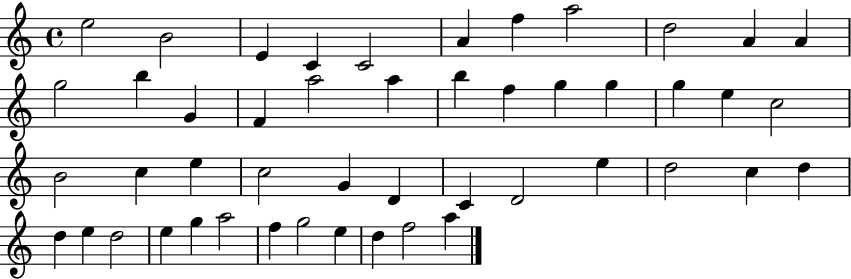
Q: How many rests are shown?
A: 0